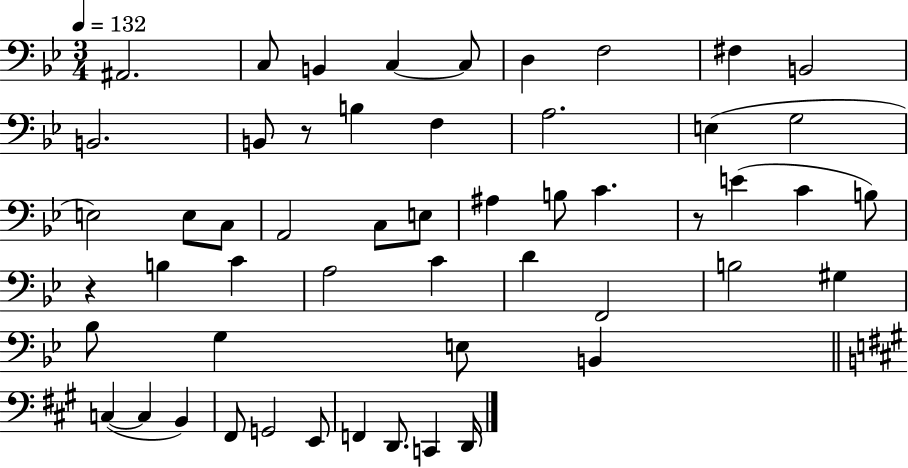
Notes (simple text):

A#2/h. C3/e B2/q C3/q C3/e D3/q F3/h F#3/q B2/h B2/h. B2/e R/e B3/q F3/q A3/h. E3/q G3/h E3/h E3/e C3/e A2/h C3/e E3/e A#3/q B3/e C4/q. R/e E4/q C4/q B3/e R/q B3/q C4/q A3/h C4/q D4/q F2/h B3/h G#3/q Bb3/e G3/q E3/e B2/q C3/q C3/q B2/q F#2/e G2/h E2/e F2/q D2/e. C2/q D2/s